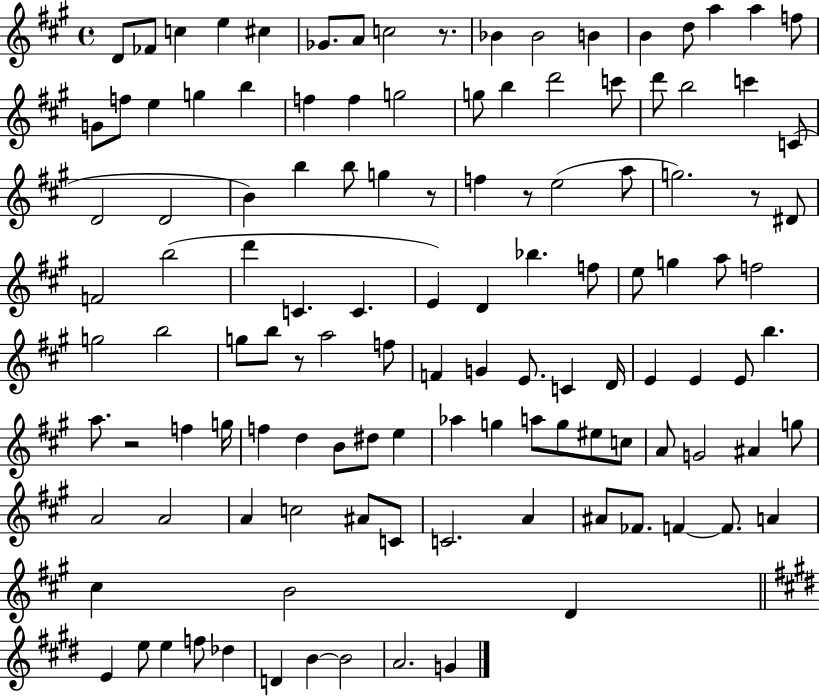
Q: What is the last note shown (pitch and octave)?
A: G4